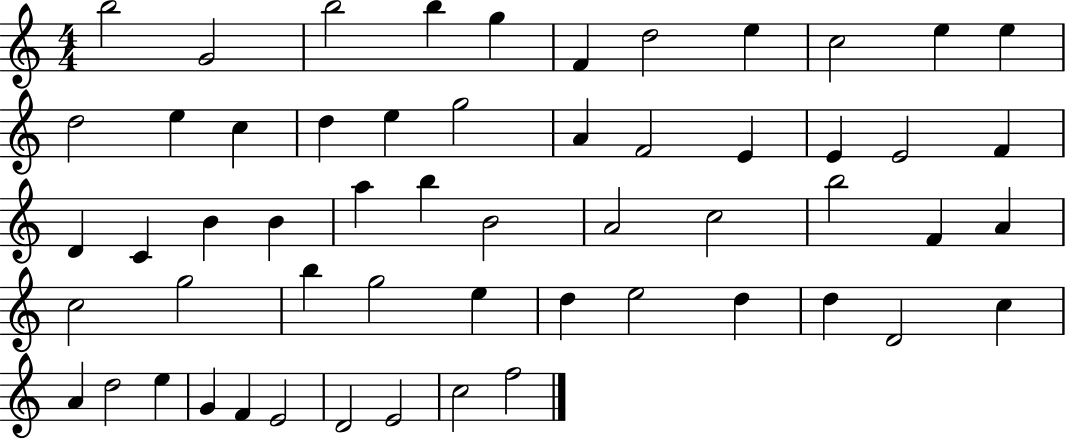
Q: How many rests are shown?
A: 0